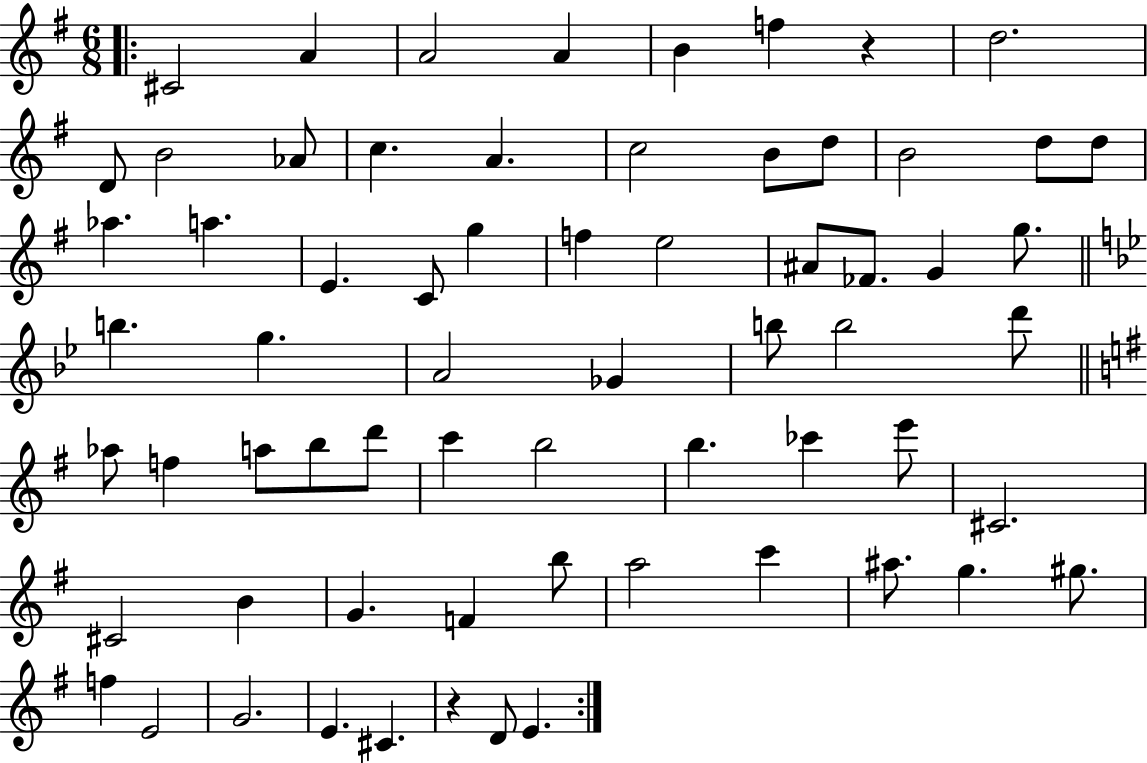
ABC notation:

X:1
T:
M:6/8
L:1/8
K:G
|: ^C4 A2 | A4 A2 | B2 =f2 z2 | d6 |
D B4 _A | c3 A3 | c4 B d | B4 d d |
_a3 =a3 | E3 C g2 | =f2 e4 | ^A _F3/2 G2 g3/2 ||
K:Gm
=b3 g3 | A4 _G2 | =b =b4 d' ||
K:G
_a =f2 =a b d' | c'2 b4 | b3 _c'2 e' | ^C6 |
^C4 B2 | G3 =F2 b | a4 c'2 | ^a3/2 g3 ^g3/2 |
=f2 E4 | G6 | E3 ^C3 | z2 D E3 :|